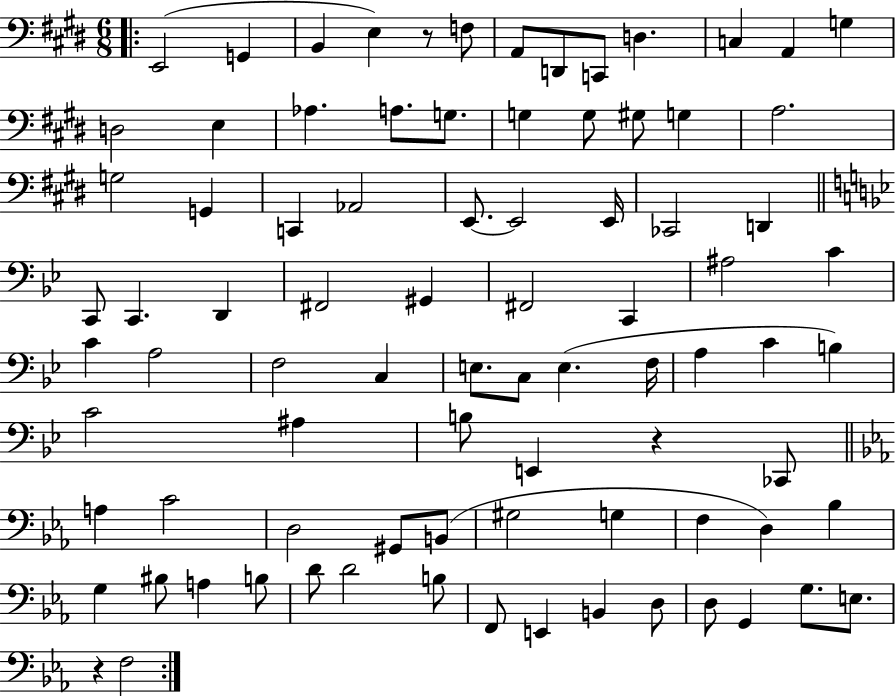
X:1
T:
M:6/8
L:1/8
K:E clef=bass
|: (E,,4 =G,,2 | B,,2 E,2) z =F, | A,, =D,, =C,, =D,3 | =C,2 A,,2 =G,2 |
=D,4 E,2 | _A,3 =A,3/2 =G,3/2 | =G,2 =G, ^G, =G,2 | A,6 |
=G,4 =G,,2 | =C,,2 _A,,4 | E,,3/2- E,,4 E,,/2 | _C,,4 =D,,2 ||
K:Bb clef=bass
C,, C,,3 D,,2 | ^F,,4 ^G,,2 | ^F,,4 C,,2 | ^A,4 C2 |
C2 A,4 | F,4 C,2 | =E,3/2 C, (=E,3 F,/2 | A,2 C2 =B,2) |
C4 ^A,2 | =B, =E,,2 z2 _C,, ||
K:Eb clef=bass
=A,2 C4 | D,4 ^G,, (=B,, | ^G,4 =G,2 | F,2 D,2) B,2 |
G,2 ^B, =A,2 =B, | D D4 =B, | F,, =E,,2 =B,,2 D, | D, G,,2 G,3/2 =E,3/2 |
z2 F,4 :|